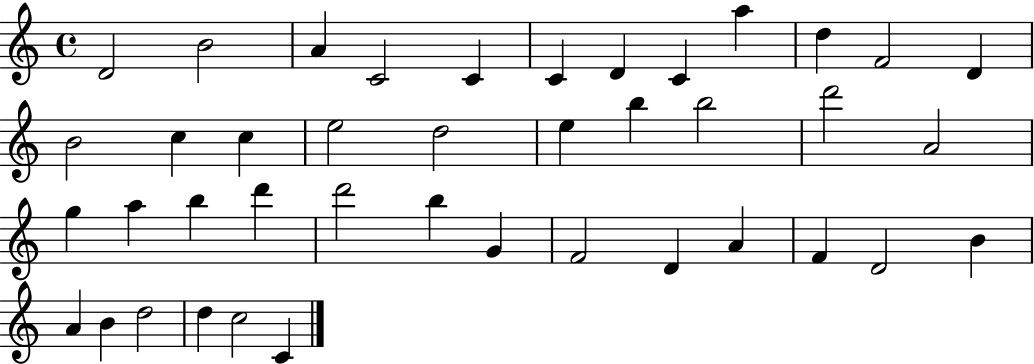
X:1
T:
M:C
L:1/8
K:C
D4 B4 | A2 C4 C2 | C2 D2 C2 a2 | d2 F4 D2 |
B4 c2 c2 | e4 d4 | e2 b2 b4 | d'4 A4 |
g2 a2 b2 d'2 | d'4 b2 G2 | F4 D2 A2 | F2 D4 B2 |
A2 B2 d4 | d2 c4 C2 |]